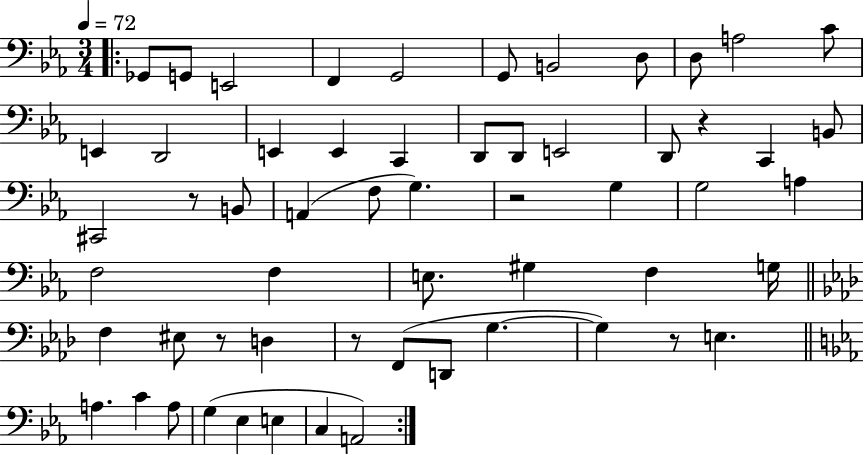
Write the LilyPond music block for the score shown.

{
  \clef bass
  \numericTimeSignature
  \time 3/4
  \key ees \major
  \tempo 4 = 72
  \repeat volta 2 { \bar ".|:" ges,8 g,8 e,2 | f,4 g,2 | g,8 b,2 d8 | d8 a2 c'8 | \break e,4 d,2 | e,4 e,4 c,4 | d,8 d,8 e,2 | d,8 r4 c,4 b,8 | \break cis,2 r8 b,8 | a,4( f8 g4.) | r2 g4 | g2 a4 | \break f2 f4 | e8. gis4 f4 g16 | \bar "||" \break \key aes \major f4 eis8 r8 d4 | r8 f,8( d,8 g4.~ | g4) r8 e4. | \bar "||" \break \key ees \major a4. c'4 a8 | g4( ees4 e4 | c4 a,2) | }
}